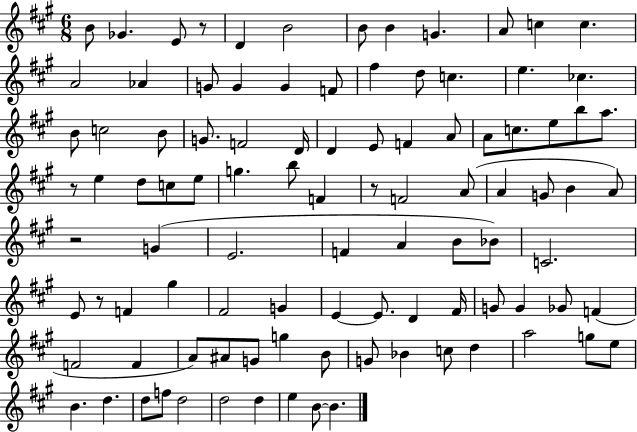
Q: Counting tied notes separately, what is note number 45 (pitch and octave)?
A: F4